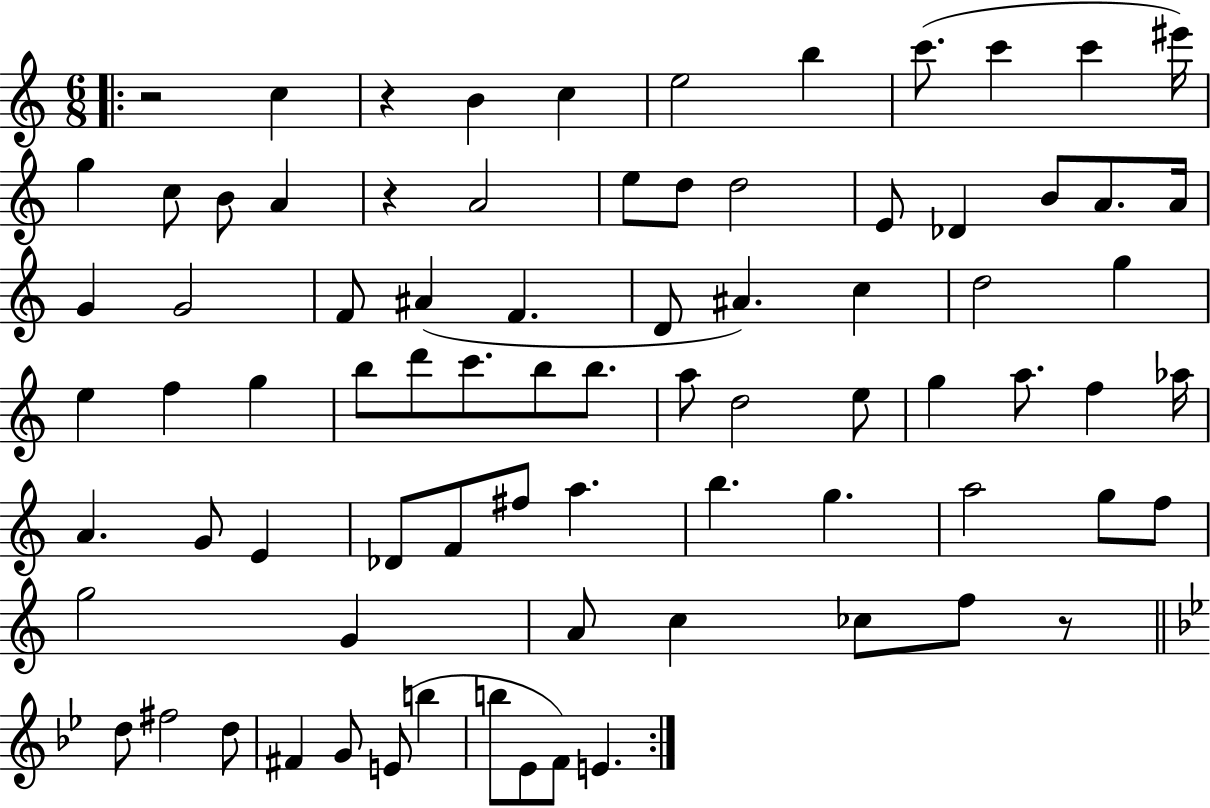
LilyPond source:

{
  \clef treble
  \numericTimeSignature
  \time 6/8
  \key c \major
  \repeat volta 2 { \bar ".|:" r2 c''4 | r4 b'4 c''4 | e''2 b''4 | c'''8.( c'''4 c'''4 eis'''16) | \break g''4 c''8 b'8 a'4 | r4 a'2 | e''8 d''8 d''2 | e'8 des'4 b'8 a'8. a'16 | \break g'4 g'2 | f'8 ais'4( f'4. | d'8 ais'4.) c''4 | d''2 g''4 | \break e''4 f''4 g''4 | b''8 d'''8 c'''8. b''8 b''8. | a''8 d''2 e''8 | g''4 a''8. f''4 aes''16 | \break a'4. g'8 e'4 | des'8 f'8 fis''8 a''4. | b''4. g''4. | a''2 g''8 f''8 | \break g''2 g'4 | a'8 c''4 ces''8 f''8 r8 | \bar "||" \break \key g \minor d''8 fis''2 d''8 | fis'4 g'8 e'8( b''4 | b''8 ees'8 f'8) e'4. | }
}